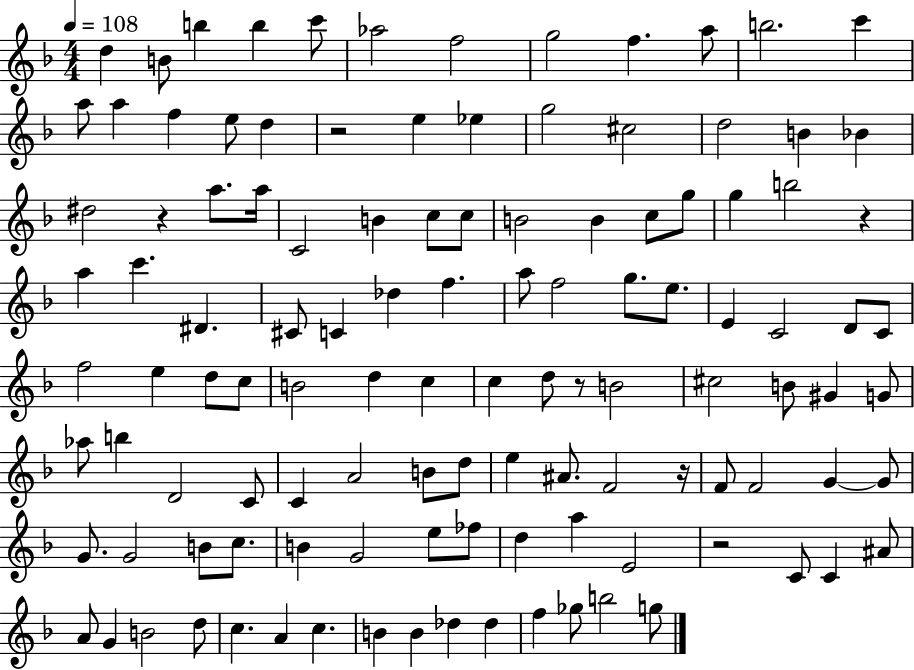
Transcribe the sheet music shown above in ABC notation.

X:1
T:
M:4/4
L:1/8
Q:1/4=108
K:F
d2 =B =b2 =b2 c' | _a4 f4 | g4 f3 a | =b6 c'2 |
a a2 f2 e d2 | z4 e2 _e2 | g4 ^c4 | d4 =B2 _B2 |
^d4 z2 a3/2 a/2 | C4 =B2 c c | =B4 =B2 c g | g2 =b4 z2 |
a2 c'3 ^D3 | ^C =C2 _d2 f3 | a f4 g3/2 e3/2 | E2 C4 D C |
f4 e2 d c | =B4 d2 c2 | c2 d z =B4 | ^c4 =B ^G2 =G |
_a =b2 D4 C | C2 A4 =B d | e2 ^A3/2 F4 z/2 | F F4 G2- G |
G3/2 G4 =B c3/2 | =B2 G4 e _f | d2 a2 E4 | z4 C C2 ^A |
A G2 =B4 d | c3 A2 c3 | =B2 =B2 _d2 _d2 | f2 _g =b4 =g |]